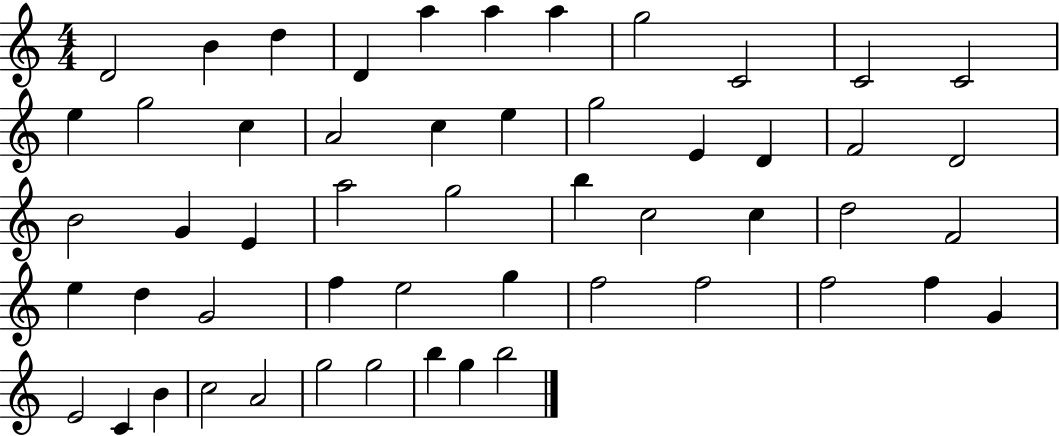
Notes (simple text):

D4/h B4/q D5/q D4/q A5/q A5/q A5/q G5/h C4/h C4/h C4/h E5/q G5/h C5/q A4/h C5/q E5/q G5/h E4/q D4/q F4/h D4/h B4/h G4/q E4/q A5/h G5/h B5/q C5/h C5/q D5/h F4/h E5/q D5/q G4/h F5/q E5/h G5/q F5/h F5/h F5/h F5/q G4/q E4/h C4/q B4/q C5/h A4/h G5/h G5/h B5/q G5/q B5/h